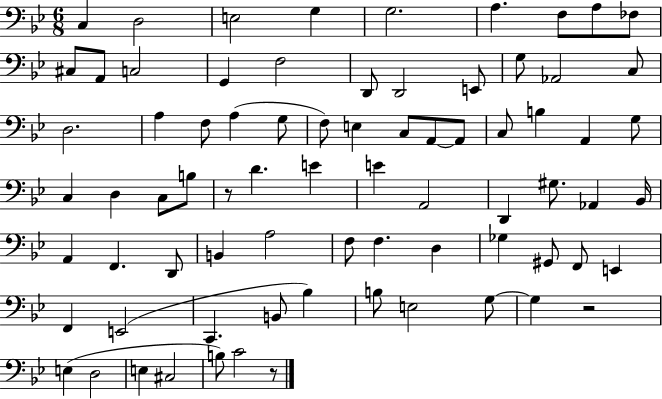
{
  \clef bass
  \numericTimeSignature
  \time 6/8
  \key bes \major
  c4 d2 | e2 g4 | g2. | a4. f8 a8 fes8 | \break cis8 a,8 c2 | g,4 f2 | d,8 d,2 e,8 | g8 aes,2 c8 | \break d2. | a4 f8 a4( g8 | f8) e4 c8 a,8~ a,8 | c8 b4 a,4 g8 | \break c4 d4 c8 b8 | r8 d'4. e'4 | e'4 a,2 | d,4 gis8. aes,4 bes,16 | \break a,4 f,4. d,8 | b,4 a2 | f8 f4. d4 | ges4 gis,8 f,8 e,4 | \break f,4 e,2( | c,4. b,8 bes4) | b8 e2 g8~ | g4 r2 | \break e4( d2 | e4 cis2 | b8) c'2 r8 | \bar "|."
}